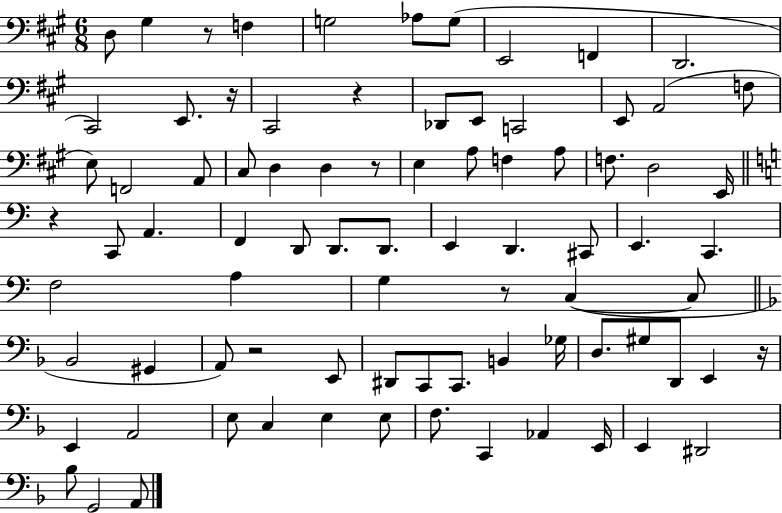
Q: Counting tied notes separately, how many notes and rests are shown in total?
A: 83